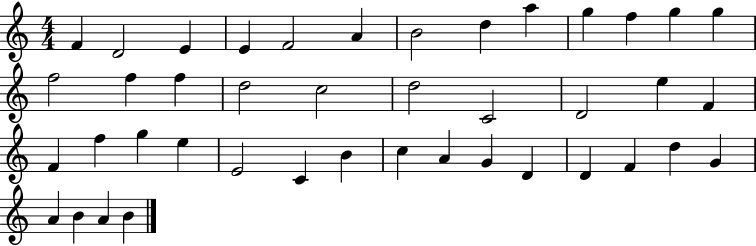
X:1
T:
M:4/4
L:1/8
K:C
F2 D4 E2 | E2 F4 A2 | B4 d2 a2 | g2 f2 g2 g2 |
f4 f2 f2 | d4 c4 | d4 C4 | D4 e2 F2 |
F2 f2 g2 e2 | E4 C2 B2 | c2 A2 G2 D2 | D2 F2 d2 G2 |
A2 B2 A2 B2 |]